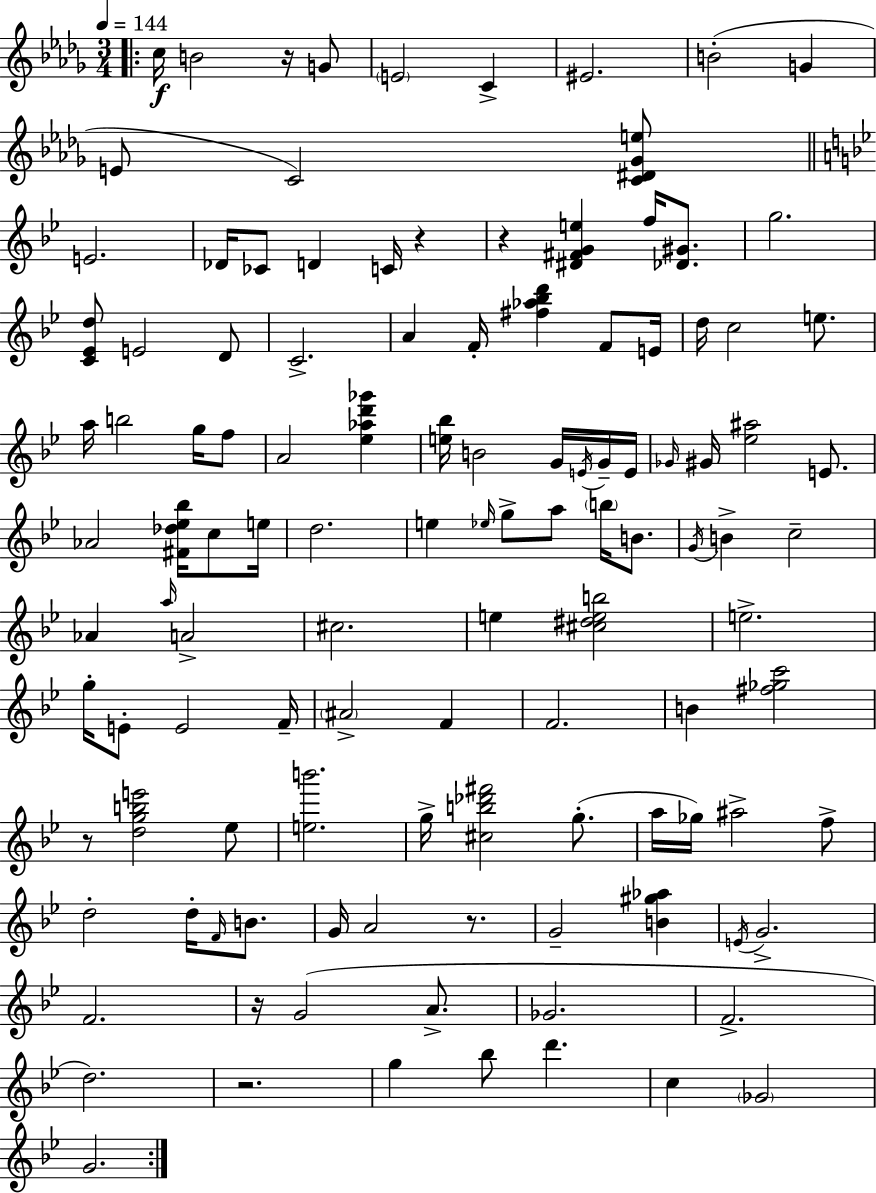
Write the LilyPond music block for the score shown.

{
  \clef treble
  \numericTimeSignature
  \time 3/4
  \key bes \minor
  \tempo 4 = 144
  \repeat volta 2 { \bar ".|:" c''16\f b'2 r16 g'8 | \parenthesize e'2 c'4-> | eis'2. | b'2-.( g'4 | \break e'8 c'2) <c' dis' ges' e''>8 | \bar "||" \break \key g \minor e'2. | des'16 ces'8 d'4 c'16 r4 | r4 <dis' fis' g' e''>4 f''16 <des' gis'>8. | g''2. | \break <c' ees' d''>8 e'2 d'8 | c'2.-> | a'4 f'16-. <fis'' aes'' bes'' d'''>4 f'8 e'16 | d''16 c''2 e''8. | \break a''16 b''2 g''16 f''8 | a'2 <ees'' aes'' d''' ges'''>4 | <e'' bes''>16 b'2 g'16 \acciaccatura { e'16 } g'16-- e'16 | \grace { ges'16 } gis'16 <ees'' ais''>2 e'8. | \break aes'2 <fis' des'' ees'' bes''>16 c''8 e''16 | d''2. | e''4 \grace { ees''16 } g''8-> a''8 \parenthesize b''16 b'8. | \acciaccatura { g'16 } b'4-> c''2-- | \break aes'4 \grace { a''16 } a'2-> | cis''2. | e''4 <cis'' dis'' e'' b''>2 | e''2.-> | \break g''16-. e'8-. e'2 f'16-- | \parenthesize ais'2-> f'4 | f'2. | b'4 <fis'' ges'' c'''>2 | \break r8 <d'' g'' b'' e'''>2 ees''8 | <e'' b'''>2. | g''16-> <cis'' b'' des''' fis'''>2 g''8.-.( | a''16 ges''16) ais''2-> f''8-> | \break d''2-. d''16-. \grace { f'16 } b'8. | g'16 a'2 r8. | g'2-- <b' gis'' aes''>4 | \acciaccatura { e'16 } g'2.-> | \break f'2. | r16 g'2( a'8.-> | ges'2. | f'2.-> | \break d''2.) | r2. | g''4 bes''8 d'''4. | c''4 \parenthesize ges'2 | \break g'2. | }
}